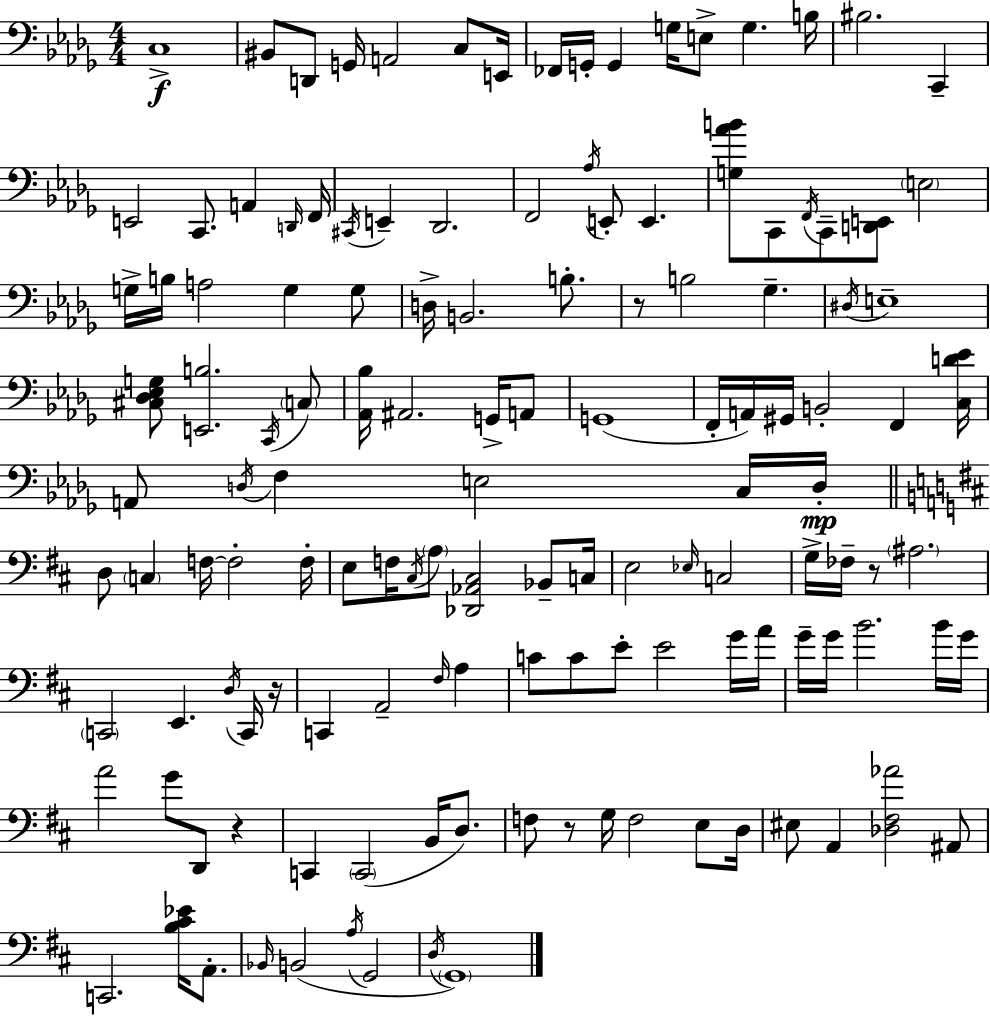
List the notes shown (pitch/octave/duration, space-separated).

C3/w B#2/e D2/e G2/s A2/h C3/e E2/s Fb2/s G2/s G2/q G3/s E3/e G3/q. B3/s B#3/h. C2/q E2/h C2/e. A2/q {D2/s} F2/s {C#2/s} E2/q Db2/h. F2/h {Ab3/s} E2/e E2/q. [G3,Ab4,B4]/e C2/e {F2/s} C2/e [D2,E2]/e E3/h G3/s B3/s A3/h G3/q G3/e D3/s B2/h. B3/e. R/e B3/h Gb3/q. {D#3/s} E3/w [C#3,Db3,Eb3,G3]/e [E2,B3]/h. {C2/s} C3/e [Ab2,Bb3]/s A#2/h. G2/s A2/e G2/w F2/s A2/s G#2/s B2/h F2/q [C3,D4,Eb4]/s A2/e {D3/s} F3/q E3/h C3/s D3/s D3/e C3/q F3/s F3/h F3/s E3/e F3/s {C#3/s} A3/e [Db2,Ab2,C#3]/h Bb2/e C3/s E3/h {Eb3/s} C3/h G3/s Fb3/s R/e A#3/h. C2/h E2/q. {D3/s} C2/s R/s C2/q A2/h {F#3/s} A3/q C4/e C4/e E4/e E4/h G4/s A4/s G4/s G4/s B4/h. B4/s G4/s A4/h G4/e D2/e R/q C2/q C2/h B2/s D3/e. F3/e R/e G3/s F3/h E3/e D3/s E#3/e A2/q [Db3,F#3,Ab4]/h A#2/e C2/h. [B3,C#4,Eb4]/s A2/e. {Bb2/s} B2/h {A3/s} G2/h {D3/s} G2/w